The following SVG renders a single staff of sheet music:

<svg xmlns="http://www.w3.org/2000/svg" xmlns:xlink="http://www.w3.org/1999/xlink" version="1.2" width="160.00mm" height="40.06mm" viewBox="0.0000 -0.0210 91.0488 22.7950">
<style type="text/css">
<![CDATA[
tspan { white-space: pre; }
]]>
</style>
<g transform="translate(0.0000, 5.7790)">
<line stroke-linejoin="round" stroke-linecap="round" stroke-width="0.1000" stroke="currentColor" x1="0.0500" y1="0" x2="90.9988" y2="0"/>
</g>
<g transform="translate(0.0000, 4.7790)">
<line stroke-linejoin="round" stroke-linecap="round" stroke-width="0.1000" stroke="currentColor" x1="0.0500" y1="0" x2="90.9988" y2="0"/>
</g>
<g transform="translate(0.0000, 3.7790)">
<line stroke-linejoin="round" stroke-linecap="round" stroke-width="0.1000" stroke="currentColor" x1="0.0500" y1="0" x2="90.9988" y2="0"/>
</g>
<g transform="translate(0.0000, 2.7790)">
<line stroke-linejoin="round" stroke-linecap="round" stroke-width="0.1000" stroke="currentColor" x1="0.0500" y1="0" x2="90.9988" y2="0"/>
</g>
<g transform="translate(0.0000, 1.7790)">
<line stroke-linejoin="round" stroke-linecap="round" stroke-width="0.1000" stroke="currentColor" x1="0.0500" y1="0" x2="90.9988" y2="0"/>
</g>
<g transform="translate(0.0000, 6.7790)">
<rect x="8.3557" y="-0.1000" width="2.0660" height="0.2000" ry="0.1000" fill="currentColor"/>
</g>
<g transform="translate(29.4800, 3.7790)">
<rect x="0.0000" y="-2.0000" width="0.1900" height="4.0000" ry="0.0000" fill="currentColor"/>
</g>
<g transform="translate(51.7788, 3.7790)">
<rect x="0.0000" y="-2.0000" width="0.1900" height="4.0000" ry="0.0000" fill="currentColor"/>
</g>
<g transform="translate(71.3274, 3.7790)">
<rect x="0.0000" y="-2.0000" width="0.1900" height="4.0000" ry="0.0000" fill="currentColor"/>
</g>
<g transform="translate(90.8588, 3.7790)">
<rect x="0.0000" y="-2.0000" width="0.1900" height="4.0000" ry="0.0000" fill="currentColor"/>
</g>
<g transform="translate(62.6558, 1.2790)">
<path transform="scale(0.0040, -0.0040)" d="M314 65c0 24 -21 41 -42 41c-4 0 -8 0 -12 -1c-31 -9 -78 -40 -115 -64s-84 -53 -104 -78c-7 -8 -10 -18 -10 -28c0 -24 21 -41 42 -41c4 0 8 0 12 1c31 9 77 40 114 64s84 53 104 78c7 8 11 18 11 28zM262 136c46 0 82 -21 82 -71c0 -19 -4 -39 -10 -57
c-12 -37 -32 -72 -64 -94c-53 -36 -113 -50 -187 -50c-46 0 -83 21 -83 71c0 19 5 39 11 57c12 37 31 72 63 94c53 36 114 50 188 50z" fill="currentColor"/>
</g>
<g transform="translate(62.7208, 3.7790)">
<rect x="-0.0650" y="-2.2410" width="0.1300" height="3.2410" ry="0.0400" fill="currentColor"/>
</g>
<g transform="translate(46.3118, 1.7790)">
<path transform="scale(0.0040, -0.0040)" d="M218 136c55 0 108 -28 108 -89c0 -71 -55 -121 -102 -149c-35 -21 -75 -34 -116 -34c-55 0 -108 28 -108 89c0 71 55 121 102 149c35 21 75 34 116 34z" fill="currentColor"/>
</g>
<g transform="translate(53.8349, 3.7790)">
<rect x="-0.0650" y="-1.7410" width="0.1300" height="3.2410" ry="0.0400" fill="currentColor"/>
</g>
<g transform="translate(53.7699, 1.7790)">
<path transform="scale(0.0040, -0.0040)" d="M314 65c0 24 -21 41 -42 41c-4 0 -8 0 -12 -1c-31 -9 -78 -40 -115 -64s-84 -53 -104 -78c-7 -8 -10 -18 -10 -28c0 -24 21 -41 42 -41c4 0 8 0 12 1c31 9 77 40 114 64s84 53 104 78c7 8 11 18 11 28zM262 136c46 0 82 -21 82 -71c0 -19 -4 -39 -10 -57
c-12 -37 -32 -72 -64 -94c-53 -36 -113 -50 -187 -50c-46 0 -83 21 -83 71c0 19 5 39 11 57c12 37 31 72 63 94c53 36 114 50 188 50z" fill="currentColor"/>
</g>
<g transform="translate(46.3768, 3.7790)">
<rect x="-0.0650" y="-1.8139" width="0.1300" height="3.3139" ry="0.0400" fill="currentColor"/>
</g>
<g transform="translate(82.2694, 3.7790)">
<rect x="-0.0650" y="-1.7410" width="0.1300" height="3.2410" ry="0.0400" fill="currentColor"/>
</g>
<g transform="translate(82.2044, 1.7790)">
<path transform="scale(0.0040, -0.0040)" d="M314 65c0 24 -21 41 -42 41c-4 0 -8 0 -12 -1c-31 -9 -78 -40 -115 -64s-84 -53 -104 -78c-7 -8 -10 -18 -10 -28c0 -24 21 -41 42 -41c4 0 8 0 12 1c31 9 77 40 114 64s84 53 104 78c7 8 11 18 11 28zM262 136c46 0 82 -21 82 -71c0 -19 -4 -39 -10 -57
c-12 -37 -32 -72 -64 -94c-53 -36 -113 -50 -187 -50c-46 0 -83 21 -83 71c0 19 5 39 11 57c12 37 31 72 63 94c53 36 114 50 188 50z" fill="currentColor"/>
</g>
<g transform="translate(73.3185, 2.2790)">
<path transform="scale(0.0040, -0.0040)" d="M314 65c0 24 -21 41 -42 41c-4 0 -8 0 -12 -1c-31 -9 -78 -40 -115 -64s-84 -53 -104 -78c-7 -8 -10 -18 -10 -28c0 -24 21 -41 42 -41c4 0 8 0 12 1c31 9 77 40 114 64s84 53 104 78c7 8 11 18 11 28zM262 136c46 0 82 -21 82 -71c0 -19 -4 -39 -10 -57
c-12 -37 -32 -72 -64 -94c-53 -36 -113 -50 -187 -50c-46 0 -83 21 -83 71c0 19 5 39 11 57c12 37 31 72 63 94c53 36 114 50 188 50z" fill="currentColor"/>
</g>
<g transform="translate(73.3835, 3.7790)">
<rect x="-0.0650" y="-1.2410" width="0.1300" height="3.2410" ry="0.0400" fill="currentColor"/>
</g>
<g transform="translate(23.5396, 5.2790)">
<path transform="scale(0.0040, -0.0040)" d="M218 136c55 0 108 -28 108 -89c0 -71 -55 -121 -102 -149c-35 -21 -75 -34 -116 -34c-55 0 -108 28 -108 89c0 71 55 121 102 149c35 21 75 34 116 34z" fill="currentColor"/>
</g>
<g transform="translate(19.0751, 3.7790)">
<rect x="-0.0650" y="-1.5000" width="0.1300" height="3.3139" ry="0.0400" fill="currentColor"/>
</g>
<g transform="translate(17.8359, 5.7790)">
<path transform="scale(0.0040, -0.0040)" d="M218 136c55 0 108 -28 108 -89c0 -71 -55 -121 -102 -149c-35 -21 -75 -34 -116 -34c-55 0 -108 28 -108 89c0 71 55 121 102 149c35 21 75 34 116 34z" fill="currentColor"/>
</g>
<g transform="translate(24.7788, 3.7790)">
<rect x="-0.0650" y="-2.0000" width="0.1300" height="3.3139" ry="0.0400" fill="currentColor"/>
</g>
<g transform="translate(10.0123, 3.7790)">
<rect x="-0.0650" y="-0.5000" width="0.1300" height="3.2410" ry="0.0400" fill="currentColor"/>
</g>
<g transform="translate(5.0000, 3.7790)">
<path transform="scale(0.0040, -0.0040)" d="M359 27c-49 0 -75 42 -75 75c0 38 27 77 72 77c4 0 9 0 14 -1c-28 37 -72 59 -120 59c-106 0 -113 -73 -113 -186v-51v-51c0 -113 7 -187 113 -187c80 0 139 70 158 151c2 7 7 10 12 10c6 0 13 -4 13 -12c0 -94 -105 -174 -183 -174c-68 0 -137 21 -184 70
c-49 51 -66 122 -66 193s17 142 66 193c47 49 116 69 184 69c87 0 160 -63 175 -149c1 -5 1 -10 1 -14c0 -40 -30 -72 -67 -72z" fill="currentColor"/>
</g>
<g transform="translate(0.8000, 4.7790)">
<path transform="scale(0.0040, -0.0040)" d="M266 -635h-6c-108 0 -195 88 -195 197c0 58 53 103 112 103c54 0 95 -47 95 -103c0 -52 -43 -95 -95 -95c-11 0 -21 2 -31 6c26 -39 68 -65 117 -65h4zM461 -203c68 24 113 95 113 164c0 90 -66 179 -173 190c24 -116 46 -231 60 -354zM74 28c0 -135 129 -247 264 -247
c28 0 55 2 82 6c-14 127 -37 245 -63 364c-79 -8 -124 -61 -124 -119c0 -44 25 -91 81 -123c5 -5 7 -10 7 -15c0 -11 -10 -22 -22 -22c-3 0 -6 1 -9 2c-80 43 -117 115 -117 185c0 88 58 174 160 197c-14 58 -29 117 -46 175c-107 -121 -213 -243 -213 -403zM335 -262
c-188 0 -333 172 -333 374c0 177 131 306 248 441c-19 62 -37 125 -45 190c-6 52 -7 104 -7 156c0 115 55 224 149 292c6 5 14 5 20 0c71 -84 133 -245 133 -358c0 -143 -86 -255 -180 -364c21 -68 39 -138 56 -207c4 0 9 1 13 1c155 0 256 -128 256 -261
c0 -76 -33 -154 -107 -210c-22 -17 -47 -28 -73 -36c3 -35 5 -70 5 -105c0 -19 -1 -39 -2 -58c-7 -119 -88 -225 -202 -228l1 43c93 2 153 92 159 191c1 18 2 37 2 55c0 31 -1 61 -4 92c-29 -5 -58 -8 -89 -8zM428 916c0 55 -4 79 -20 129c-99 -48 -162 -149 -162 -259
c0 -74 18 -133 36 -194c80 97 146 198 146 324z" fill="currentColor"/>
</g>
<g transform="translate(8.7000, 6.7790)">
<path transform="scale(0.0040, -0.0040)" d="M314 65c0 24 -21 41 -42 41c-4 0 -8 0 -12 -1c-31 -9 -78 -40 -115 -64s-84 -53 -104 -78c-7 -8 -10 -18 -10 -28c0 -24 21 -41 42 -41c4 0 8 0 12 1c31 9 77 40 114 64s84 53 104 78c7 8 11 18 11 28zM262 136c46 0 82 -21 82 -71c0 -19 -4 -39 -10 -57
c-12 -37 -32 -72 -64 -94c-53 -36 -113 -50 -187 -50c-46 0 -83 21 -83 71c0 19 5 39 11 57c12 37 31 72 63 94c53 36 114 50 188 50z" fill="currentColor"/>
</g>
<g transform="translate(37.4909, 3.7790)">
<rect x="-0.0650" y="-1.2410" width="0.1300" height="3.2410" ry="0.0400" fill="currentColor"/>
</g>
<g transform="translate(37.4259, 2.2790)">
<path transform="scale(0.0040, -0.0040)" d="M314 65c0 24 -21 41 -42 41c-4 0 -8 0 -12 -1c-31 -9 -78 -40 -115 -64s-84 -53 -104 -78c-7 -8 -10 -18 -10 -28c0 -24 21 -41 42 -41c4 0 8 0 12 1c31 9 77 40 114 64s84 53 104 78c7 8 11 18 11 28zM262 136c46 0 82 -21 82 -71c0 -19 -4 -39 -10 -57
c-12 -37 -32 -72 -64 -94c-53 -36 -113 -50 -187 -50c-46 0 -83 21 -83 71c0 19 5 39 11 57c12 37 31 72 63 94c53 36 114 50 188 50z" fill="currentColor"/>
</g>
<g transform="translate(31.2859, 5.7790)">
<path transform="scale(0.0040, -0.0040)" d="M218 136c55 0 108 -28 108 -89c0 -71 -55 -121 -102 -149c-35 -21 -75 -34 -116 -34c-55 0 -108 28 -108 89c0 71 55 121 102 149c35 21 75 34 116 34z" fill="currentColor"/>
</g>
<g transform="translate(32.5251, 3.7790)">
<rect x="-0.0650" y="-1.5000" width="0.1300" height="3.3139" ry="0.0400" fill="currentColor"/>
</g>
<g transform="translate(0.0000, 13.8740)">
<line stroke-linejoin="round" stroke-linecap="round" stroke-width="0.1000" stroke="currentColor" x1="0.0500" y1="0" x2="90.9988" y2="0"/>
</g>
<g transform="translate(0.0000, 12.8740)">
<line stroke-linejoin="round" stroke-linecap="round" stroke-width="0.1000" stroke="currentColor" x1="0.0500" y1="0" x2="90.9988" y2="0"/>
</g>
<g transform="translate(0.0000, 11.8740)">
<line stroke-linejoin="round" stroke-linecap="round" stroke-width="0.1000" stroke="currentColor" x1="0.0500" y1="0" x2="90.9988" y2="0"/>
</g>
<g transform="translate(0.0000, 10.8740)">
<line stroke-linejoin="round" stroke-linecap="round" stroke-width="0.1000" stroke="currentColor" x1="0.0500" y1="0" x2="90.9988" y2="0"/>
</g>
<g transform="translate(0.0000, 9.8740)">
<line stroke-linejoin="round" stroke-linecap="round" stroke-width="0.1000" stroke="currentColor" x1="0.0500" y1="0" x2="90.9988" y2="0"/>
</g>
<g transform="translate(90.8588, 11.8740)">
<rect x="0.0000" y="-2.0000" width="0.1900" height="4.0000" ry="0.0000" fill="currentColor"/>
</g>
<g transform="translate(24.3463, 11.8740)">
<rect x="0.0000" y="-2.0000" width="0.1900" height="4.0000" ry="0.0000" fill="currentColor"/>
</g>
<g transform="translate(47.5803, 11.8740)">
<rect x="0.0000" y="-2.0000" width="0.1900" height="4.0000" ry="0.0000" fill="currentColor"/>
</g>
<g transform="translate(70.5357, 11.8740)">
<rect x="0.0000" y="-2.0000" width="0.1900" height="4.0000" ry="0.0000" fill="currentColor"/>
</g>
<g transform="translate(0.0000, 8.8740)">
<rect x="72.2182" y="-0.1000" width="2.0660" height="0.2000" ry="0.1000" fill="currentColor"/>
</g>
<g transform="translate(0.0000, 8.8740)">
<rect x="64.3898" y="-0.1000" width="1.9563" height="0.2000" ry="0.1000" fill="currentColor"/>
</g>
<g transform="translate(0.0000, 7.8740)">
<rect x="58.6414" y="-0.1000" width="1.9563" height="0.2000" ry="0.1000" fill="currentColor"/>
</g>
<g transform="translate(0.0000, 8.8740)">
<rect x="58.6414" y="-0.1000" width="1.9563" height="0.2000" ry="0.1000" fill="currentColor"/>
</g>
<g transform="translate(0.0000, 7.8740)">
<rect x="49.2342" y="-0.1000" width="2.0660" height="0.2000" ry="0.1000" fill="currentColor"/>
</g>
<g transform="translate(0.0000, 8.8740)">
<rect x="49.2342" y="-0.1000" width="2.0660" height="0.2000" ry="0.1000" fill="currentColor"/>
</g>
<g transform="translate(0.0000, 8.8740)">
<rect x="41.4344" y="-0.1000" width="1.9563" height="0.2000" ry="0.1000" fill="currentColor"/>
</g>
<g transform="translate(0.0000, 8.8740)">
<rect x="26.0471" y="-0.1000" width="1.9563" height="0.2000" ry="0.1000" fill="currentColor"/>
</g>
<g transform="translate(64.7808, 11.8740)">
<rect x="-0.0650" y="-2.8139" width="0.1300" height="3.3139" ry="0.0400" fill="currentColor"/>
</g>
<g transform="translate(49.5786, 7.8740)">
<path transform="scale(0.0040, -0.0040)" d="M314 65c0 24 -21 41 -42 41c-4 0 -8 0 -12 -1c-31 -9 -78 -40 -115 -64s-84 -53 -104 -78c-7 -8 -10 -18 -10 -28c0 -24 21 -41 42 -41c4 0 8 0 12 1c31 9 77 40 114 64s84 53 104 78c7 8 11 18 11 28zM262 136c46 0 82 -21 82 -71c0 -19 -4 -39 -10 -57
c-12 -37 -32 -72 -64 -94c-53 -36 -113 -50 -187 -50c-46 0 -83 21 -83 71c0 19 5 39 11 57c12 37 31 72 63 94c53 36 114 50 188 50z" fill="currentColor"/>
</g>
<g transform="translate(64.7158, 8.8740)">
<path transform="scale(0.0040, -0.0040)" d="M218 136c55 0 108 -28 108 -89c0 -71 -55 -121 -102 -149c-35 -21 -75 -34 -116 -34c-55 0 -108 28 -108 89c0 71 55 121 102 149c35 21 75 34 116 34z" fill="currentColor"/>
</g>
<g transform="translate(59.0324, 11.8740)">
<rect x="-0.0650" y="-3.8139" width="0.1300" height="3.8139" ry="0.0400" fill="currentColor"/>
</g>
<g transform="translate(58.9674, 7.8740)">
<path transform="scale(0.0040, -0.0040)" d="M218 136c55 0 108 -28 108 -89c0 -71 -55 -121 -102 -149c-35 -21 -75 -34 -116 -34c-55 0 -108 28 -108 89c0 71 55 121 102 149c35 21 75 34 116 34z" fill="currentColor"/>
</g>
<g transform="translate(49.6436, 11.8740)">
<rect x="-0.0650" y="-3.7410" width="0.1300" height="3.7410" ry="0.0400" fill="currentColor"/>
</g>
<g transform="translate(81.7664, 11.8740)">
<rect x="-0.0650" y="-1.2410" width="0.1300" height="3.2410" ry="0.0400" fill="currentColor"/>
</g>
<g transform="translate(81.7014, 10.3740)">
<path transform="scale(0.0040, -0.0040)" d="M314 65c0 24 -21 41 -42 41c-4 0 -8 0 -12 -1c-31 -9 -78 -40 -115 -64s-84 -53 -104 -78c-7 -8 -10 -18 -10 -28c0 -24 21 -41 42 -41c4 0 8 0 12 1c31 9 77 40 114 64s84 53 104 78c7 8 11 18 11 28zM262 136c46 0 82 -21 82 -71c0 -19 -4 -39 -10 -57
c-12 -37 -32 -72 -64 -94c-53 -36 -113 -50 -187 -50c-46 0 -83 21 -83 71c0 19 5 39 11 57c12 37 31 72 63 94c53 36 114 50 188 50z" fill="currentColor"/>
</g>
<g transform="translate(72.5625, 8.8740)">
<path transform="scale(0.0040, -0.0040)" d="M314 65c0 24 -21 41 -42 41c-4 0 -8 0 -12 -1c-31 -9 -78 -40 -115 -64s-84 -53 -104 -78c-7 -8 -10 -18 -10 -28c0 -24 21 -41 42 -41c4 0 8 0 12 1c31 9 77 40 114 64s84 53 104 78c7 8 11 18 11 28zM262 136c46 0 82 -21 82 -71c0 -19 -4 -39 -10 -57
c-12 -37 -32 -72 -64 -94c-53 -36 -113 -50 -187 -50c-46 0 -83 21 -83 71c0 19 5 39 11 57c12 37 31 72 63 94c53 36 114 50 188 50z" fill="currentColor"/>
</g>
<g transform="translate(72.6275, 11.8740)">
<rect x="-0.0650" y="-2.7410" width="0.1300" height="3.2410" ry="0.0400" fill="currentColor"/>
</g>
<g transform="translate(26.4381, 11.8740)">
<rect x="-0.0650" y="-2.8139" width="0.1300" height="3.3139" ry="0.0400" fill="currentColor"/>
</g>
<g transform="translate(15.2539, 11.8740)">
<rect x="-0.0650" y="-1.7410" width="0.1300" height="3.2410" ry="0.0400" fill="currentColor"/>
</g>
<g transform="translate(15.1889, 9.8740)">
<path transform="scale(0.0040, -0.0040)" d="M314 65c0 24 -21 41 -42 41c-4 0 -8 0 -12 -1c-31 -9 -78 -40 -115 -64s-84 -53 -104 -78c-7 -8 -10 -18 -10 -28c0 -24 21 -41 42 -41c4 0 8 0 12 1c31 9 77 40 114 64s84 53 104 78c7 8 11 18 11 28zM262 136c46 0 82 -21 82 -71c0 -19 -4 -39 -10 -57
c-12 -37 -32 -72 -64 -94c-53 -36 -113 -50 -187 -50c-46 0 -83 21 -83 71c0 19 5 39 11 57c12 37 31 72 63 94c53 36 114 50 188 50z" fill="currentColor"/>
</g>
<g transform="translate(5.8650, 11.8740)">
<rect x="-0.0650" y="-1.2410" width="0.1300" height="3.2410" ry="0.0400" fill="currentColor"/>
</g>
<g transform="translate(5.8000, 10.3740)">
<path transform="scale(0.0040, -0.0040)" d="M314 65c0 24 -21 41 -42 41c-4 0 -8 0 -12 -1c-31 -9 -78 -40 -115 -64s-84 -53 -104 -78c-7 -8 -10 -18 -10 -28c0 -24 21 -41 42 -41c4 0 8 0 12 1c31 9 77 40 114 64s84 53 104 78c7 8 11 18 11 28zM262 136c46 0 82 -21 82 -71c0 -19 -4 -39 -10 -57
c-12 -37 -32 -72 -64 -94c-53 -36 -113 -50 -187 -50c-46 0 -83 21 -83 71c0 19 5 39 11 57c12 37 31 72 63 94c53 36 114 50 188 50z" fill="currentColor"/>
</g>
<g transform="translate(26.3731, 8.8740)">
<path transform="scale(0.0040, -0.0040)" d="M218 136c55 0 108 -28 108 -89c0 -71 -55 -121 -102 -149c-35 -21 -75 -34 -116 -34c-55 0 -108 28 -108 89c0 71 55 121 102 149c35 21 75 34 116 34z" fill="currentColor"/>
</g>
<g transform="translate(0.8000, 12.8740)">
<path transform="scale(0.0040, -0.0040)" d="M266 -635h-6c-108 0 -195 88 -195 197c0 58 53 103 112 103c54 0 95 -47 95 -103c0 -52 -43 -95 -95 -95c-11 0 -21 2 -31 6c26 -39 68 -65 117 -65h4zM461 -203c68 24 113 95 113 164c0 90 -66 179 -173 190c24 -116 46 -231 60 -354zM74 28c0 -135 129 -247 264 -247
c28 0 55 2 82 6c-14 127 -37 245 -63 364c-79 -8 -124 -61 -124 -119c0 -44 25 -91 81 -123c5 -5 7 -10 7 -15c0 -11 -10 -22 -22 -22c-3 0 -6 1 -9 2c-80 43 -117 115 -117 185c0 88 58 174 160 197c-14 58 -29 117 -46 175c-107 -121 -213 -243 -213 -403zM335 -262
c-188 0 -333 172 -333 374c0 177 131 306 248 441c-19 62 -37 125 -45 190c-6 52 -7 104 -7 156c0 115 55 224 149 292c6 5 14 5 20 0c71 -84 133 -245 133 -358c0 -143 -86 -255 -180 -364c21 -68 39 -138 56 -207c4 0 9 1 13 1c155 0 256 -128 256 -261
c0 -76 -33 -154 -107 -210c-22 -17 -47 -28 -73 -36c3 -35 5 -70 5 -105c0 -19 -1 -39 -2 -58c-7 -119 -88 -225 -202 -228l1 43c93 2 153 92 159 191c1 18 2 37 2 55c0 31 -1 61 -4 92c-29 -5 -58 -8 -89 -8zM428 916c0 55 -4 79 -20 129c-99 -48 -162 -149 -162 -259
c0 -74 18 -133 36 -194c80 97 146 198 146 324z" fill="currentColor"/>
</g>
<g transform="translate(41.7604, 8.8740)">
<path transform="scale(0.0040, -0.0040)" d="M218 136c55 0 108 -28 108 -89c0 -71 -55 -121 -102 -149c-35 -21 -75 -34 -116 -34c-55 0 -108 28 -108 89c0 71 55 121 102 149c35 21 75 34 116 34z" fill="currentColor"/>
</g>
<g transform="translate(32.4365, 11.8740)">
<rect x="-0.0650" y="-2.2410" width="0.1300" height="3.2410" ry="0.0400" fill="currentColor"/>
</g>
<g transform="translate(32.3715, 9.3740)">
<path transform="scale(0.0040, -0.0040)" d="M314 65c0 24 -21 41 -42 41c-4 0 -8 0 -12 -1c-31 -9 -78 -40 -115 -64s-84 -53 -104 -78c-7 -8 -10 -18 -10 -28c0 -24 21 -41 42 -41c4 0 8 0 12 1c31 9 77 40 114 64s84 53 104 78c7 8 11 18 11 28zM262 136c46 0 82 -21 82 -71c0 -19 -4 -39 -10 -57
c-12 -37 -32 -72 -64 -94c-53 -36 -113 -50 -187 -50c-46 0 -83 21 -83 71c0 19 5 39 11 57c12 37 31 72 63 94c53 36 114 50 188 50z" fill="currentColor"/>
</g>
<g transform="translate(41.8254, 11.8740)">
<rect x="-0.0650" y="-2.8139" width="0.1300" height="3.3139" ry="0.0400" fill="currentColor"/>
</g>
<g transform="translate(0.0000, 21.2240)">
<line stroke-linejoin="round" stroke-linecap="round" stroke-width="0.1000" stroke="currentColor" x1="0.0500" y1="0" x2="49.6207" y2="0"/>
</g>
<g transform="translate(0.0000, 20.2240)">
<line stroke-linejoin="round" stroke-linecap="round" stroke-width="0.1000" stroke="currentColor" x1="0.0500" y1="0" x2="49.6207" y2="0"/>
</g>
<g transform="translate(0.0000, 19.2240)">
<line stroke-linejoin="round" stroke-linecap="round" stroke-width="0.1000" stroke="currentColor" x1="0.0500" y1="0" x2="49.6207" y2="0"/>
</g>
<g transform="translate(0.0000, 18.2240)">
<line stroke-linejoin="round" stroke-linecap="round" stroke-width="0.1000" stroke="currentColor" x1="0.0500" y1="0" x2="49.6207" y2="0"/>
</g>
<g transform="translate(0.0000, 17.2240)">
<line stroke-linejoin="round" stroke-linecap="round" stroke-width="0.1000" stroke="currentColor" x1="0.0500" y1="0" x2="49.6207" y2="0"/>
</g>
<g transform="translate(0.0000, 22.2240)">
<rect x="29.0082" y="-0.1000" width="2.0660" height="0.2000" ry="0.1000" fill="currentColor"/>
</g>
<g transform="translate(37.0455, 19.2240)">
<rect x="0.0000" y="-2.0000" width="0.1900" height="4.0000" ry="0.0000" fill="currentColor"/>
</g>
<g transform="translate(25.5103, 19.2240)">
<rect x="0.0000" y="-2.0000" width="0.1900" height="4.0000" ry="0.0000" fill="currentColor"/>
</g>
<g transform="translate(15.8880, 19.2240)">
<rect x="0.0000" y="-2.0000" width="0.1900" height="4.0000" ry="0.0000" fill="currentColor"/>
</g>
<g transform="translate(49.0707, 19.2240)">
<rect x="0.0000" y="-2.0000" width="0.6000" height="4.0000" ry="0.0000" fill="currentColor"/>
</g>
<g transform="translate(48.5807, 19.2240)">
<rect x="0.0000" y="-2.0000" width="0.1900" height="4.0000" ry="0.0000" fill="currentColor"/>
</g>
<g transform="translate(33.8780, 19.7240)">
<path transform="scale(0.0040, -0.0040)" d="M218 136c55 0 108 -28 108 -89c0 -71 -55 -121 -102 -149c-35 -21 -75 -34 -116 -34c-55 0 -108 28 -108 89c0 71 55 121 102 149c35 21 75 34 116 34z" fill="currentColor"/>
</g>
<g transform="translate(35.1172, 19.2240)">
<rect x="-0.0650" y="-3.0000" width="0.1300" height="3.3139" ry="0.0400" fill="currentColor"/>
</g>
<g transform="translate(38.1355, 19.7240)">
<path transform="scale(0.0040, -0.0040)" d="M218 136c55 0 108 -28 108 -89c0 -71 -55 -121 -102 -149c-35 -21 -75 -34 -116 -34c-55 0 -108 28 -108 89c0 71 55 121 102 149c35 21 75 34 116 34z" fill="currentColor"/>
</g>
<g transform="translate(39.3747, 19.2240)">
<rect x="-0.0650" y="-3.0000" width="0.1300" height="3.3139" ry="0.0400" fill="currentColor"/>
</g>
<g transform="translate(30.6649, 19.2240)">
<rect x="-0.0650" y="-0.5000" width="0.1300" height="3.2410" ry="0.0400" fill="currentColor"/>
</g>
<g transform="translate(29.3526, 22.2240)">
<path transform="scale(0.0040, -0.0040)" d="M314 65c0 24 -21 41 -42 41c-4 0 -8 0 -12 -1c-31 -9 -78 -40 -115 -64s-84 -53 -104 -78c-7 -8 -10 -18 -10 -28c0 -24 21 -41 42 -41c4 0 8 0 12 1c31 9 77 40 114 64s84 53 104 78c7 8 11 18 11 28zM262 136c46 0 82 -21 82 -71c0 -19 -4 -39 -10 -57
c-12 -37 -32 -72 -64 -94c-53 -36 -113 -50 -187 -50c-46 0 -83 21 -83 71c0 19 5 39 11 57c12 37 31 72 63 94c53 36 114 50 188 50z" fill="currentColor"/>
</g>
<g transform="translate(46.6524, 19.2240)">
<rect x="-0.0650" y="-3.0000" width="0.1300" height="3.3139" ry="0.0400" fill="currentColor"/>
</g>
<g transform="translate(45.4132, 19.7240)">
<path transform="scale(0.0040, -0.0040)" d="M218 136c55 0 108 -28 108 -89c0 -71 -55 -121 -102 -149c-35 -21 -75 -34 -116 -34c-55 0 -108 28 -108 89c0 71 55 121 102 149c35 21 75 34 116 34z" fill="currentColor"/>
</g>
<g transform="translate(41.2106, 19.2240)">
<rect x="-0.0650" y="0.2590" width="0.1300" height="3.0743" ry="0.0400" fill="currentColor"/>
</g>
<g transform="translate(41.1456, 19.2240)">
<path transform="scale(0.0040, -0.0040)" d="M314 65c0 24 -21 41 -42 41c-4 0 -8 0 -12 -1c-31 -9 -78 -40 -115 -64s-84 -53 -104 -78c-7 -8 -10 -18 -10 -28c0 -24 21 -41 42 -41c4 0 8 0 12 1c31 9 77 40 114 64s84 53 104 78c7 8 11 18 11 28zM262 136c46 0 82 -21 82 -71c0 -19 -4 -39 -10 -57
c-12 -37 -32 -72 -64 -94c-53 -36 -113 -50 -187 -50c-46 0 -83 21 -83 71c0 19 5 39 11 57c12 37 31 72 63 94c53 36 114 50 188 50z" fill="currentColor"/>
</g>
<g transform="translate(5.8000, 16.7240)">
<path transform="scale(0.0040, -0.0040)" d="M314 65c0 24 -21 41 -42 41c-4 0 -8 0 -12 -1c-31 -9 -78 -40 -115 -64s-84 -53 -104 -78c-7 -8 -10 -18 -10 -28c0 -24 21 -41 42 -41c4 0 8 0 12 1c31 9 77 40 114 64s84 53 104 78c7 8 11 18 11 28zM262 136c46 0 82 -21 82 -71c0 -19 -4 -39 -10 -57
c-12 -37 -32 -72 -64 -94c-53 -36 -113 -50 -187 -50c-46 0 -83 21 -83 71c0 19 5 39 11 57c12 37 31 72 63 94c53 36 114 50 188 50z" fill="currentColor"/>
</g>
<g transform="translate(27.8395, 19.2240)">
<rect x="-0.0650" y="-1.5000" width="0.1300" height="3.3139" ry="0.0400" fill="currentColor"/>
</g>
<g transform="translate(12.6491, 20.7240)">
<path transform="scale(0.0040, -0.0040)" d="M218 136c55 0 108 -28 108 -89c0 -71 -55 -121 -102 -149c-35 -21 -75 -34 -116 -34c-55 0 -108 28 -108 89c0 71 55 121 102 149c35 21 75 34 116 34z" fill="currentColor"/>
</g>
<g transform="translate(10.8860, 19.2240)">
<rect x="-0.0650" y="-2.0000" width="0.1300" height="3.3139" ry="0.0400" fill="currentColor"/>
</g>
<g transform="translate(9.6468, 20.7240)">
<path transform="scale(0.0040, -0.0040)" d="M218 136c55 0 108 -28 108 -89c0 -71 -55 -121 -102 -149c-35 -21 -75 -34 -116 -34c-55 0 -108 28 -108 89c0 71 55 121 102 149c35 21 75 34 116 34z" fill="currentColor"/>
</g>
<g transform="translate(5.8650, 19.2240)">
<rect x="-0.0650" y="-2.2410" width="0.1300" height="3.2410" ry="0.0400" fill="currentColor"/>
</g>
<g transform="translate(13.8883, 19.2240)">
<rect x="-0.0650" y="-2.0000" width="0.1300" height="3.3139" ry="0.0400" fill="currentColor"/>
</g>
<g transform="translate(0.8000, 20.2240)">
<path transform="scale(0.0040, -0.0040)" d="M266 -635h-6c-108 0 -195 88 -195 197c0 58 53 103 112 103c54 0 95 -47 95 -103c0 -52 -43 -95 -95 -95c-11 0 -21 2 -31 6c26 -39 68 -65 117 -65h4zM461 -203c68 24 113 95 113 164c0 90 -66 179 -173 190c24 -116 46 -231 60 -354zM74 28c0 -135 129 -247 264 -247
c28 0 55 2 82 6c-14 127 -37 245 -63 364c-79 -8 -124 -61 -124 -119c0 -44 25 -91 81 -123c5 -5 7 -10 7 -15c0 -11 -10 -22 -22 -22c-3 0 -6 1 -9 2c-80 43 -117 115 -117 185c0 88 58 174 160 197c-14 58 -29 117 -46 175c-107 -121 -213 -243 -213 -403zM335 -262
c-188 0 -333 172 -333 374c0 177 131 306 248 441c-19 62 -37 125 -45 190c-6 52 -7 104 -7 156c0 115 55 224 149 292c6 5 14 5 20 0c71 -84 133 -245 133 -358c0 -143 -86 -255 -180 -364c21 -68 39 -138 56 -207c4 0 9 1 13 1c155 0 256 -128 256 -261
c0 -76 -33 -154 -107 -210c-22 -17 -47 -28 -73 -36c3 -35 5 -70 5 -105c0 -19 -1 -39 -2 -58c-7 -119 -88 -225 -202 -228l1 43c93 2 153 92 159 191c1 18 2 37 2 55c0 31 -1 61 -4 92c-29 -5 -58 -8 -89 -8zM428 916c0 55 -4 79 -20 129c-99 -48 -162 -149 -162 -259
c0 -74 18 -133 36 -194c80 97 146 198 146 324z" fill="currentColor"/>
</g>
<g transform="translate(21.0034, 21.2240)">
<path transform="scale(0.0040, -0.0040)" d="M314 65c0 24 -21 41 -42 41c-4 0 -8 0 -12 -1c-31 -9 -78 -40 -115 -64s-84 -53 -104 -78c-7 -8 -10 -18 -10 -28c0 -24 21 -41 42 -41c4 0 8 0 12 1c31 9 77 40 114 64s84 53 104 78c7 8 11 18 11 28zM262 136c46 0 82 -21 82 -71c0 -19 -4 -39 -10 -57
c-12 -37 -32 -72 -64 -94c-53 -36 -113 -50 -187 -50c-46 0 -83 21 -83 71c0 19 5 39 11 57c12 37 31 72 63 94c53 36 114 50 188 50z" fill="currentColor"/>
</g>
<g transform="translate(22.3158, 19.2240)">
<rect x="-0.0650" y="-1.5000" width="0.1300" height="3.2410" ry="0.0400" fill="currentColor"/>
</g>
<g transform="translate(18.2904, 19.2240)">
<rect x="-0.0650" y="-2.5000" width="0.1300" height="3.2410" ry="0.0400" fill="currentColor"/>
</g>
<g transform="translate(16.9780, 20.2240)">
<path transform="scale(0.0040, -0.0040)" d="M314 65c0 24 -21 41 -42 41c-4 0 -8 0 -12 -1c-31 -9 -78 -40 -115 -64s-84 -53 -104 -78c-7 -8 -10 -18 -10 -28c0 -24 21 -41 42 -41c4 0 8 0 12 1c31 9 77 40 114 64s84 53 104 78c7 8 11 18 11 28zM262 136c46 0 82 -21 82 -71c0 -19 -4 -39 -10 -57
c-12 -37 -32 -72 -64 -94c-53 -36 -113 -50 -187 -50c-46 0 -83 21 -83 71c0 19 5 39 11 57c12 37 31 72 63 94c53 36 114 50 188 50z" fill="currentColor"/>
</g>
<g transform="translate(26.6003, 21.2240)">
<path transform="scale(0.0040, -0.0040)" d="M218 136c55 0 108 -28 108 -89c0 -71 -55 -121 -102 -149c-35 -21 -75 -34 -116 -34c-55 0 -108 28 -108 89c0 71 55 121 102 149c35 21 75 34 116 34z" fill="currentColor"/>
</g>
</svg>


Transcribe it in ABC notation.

X:1
T:
M:C
L:1/8
K:C
C4 E2 F2 | E2 e4 f2 | f4 g4 | e4 f4 |
e4 f4 | a2 g4 a2 | c'4 c'2 a2 | a4 e4 |
g4 F2 F2 | G4 E4 | E2 C4 A2 | A2 B4 A2 |]